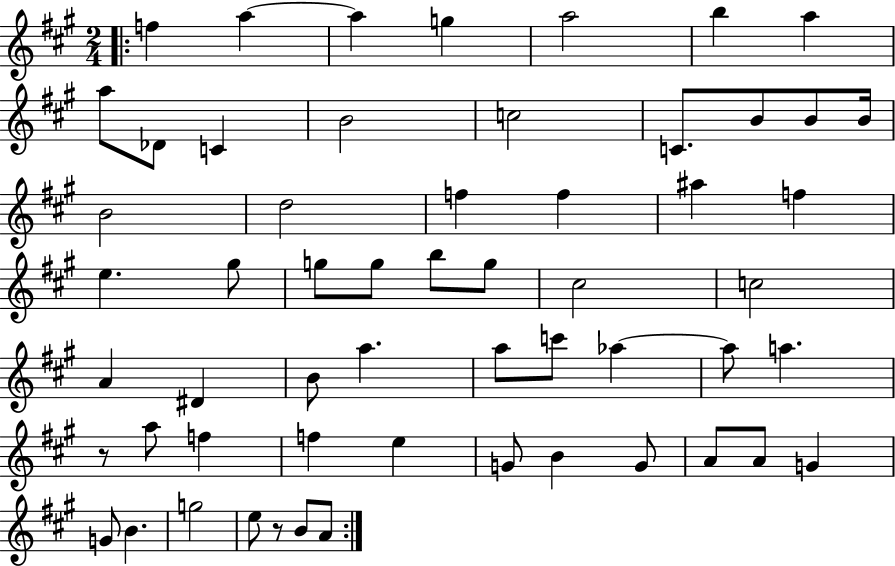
X:1
T:
M:2/4
L:1/8
K:A
|: =f2 a2- | a2 =g2 | a4 | b2 a2 |
a _D =C2 | B4 | =c4 | =C3/2 B B B/2 |
B4 | d4 | =f2 =f2 | ^a2 =f2 |
e3 g | =g =g b =g | c4 | =c4 |
A2 ^D2 | B a3 | a =c' _a2- | _a =a3 |
z a =f2 | =f2 e2 | =G B2 =G | A A =G2 |
=G B3 | =g4 | e z B A :|